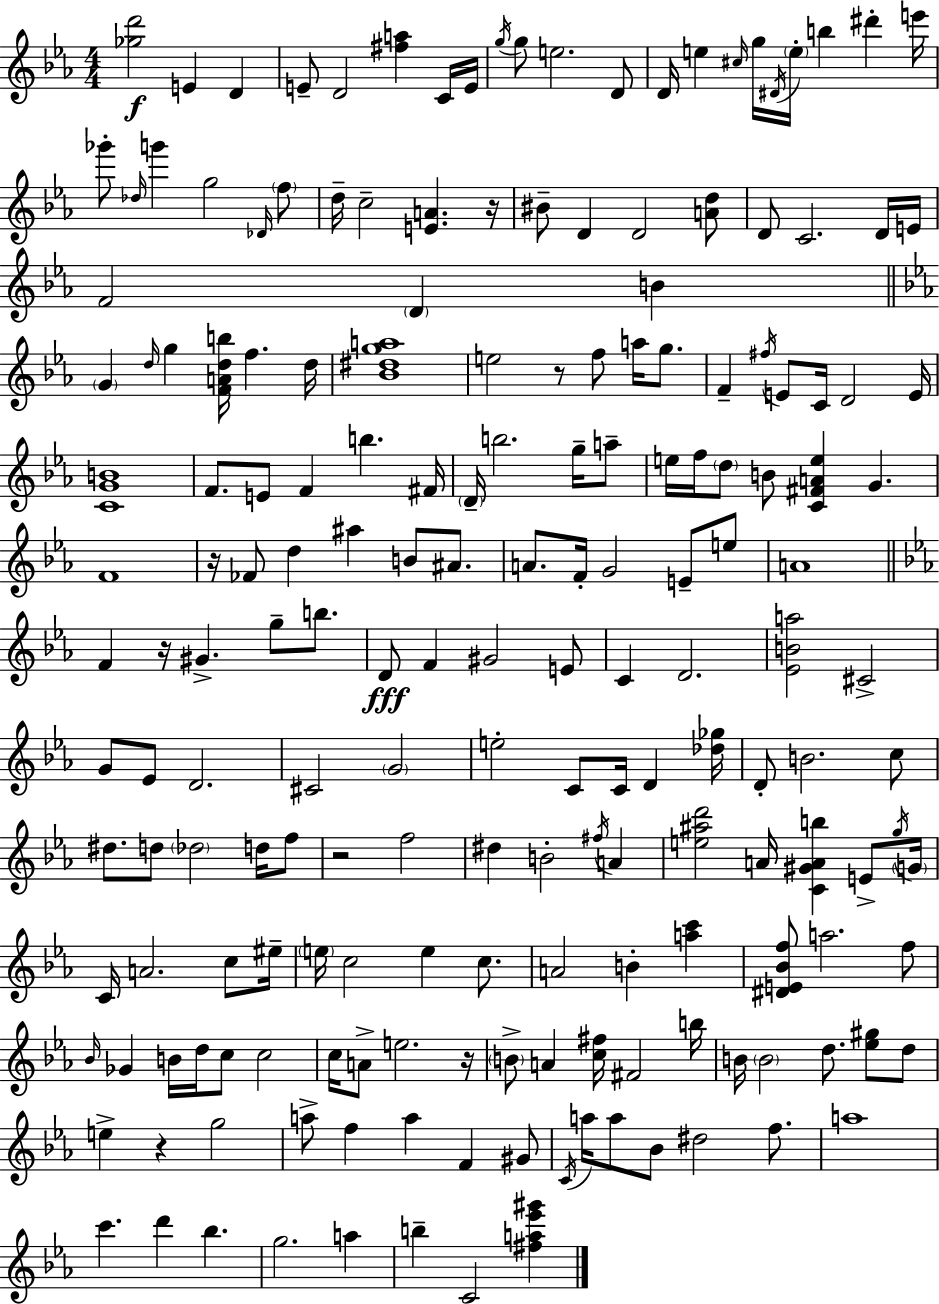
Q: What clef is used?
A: treble